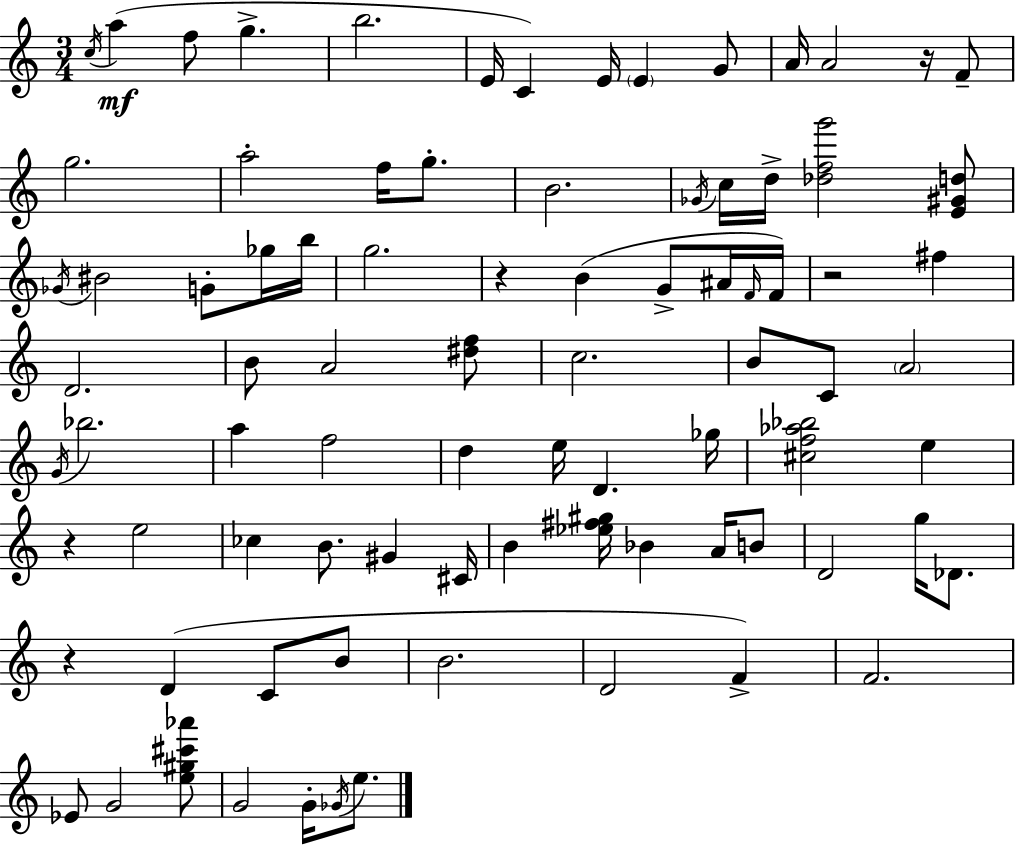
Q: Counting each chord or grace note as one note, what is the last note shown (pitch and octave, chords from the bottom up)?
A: E5